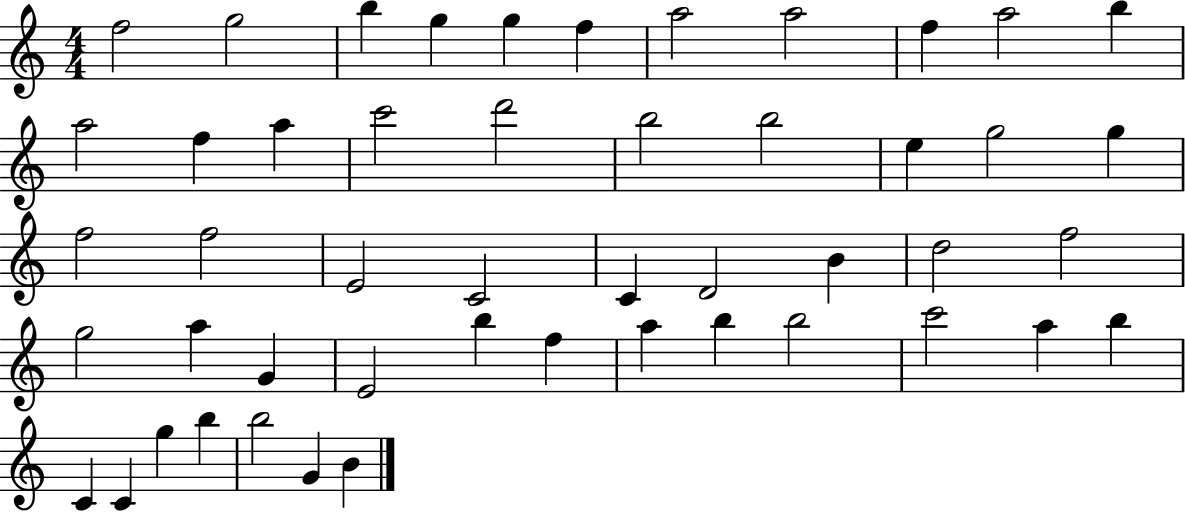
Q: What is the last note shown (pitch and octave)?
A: B4